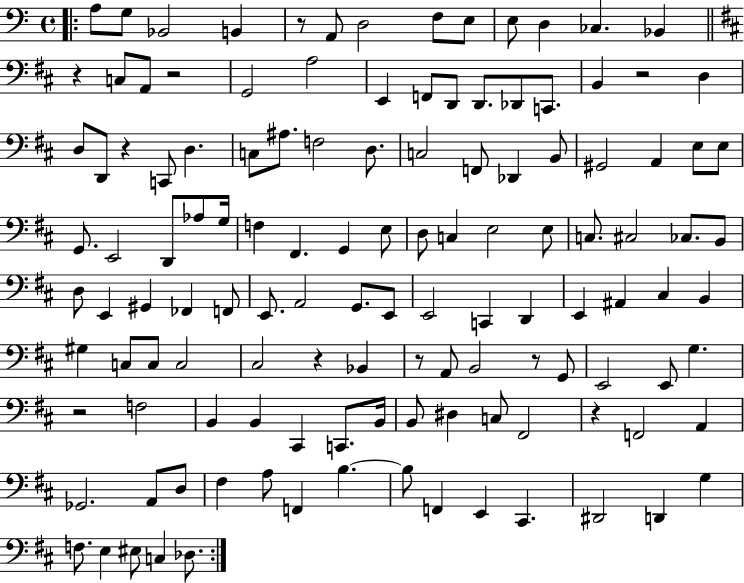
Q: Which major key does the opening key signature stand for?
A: C major